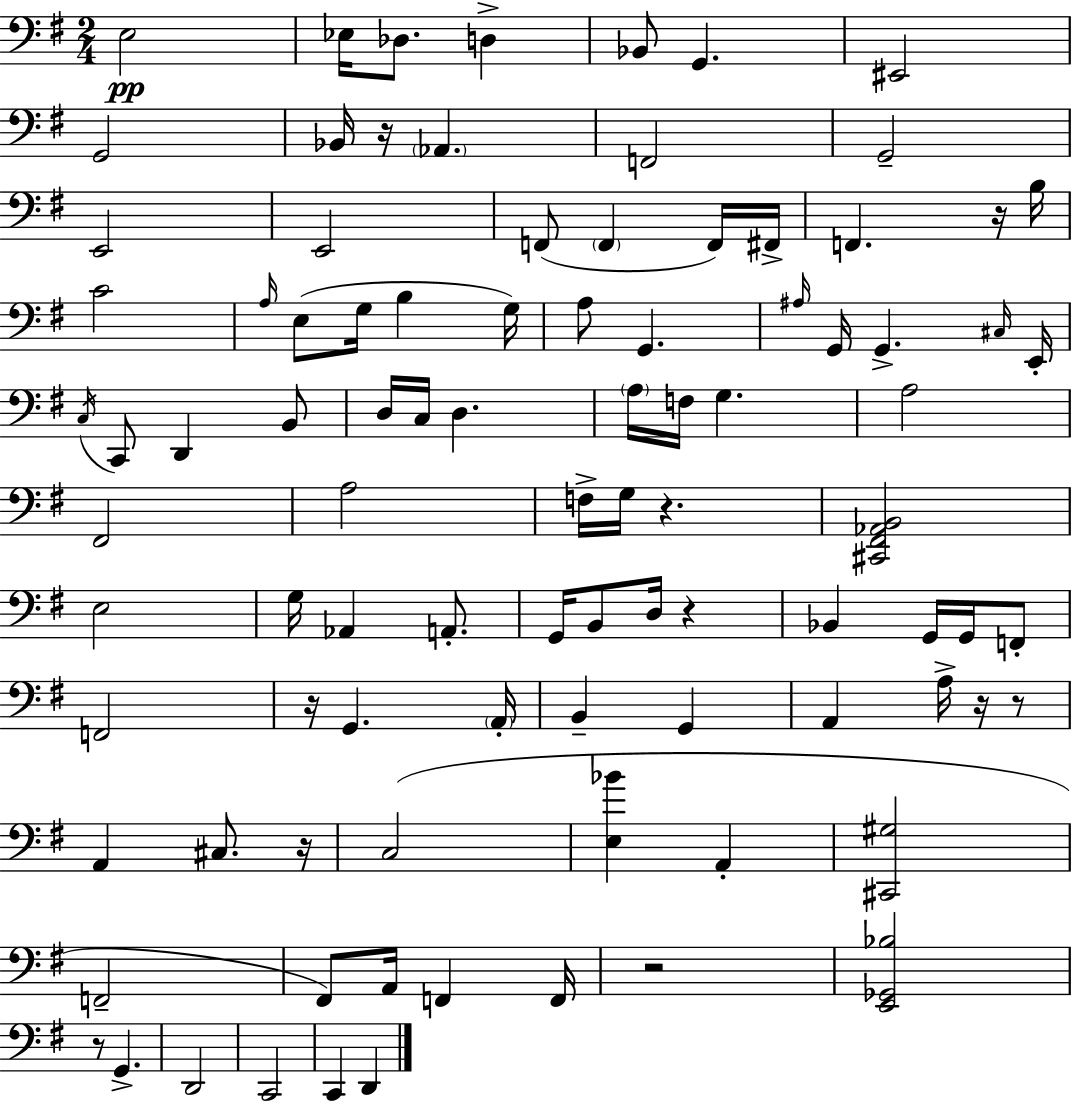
E3/h Eb3/s Db3/e. D3/q Bb2/e G2/q. E#2/h G2/h Bb2/s R/s Ab2/q. F2/h G2/h E2/h E2/h F2/e F2/q F2/s F#2/s F2/q. R/s B3/s C4/h {A3/s} E3/e G3/s B3/q G3/s A3/e G2/q. {A#3/s} G2/s G2/q. {C#3/s} E2/s {C3/s} C2/e D2/q B2/e D3/s C3/s D3/q. A3/s F3/s G3/q. A3/h F#2/h A3/h F3/s G3/s R/q. [C#2,F#2,Ab2,B2]/h E3/h G3/s Ab2/q A2/e. G2/s B2/e D3/s R/q Bb2/q G2/s G2/s F2/e F2/h R/s G2/q. A2/s B2/q G2/q A2/q A3/s R/s R/e A2/q C#3/e. R/s C3/h [E3,Bb4]/q A2/q [C#2,G#3]/h F2/h F#2/e A2/s F2/q F2/s R/h [E2,Gb2,Bb3]/h R/e G2/q. D2/h C2/h C2/q D2/q